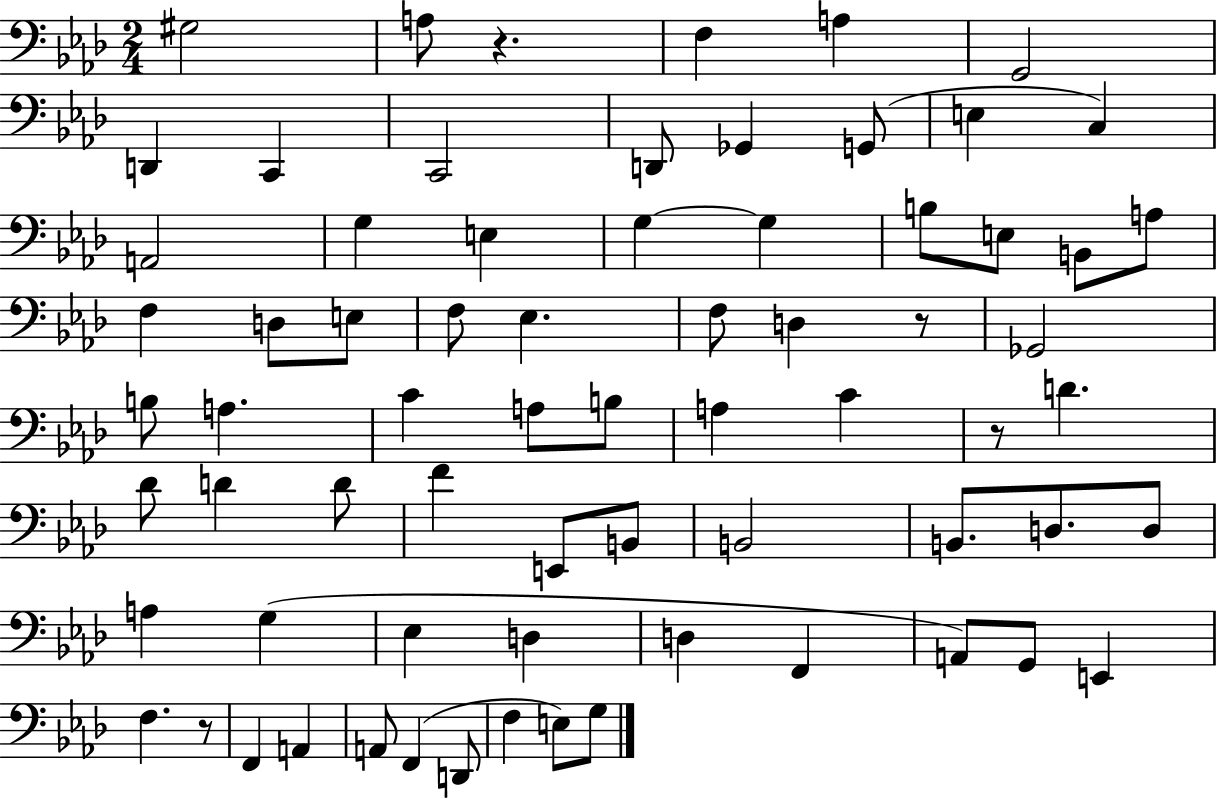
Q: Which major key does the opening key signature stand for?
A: Ab major